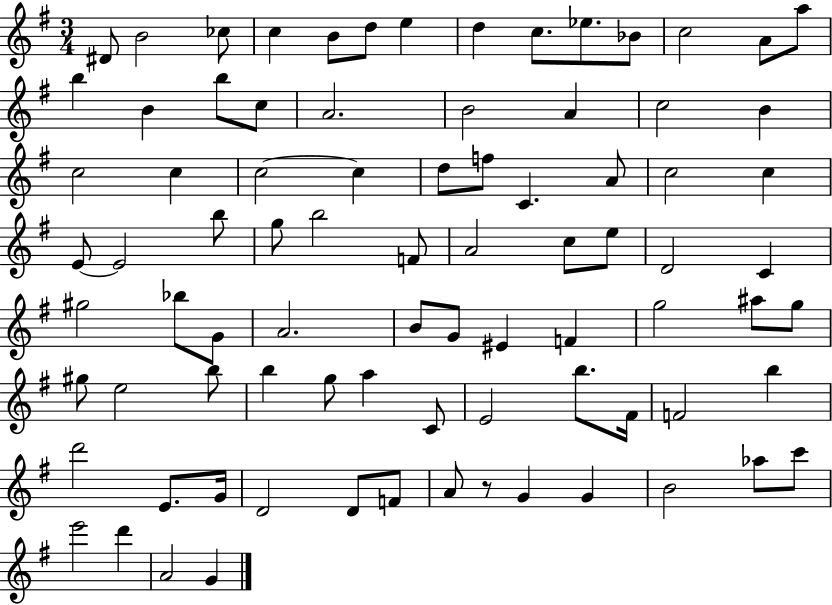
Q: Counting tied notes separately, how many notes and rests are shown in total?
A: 84